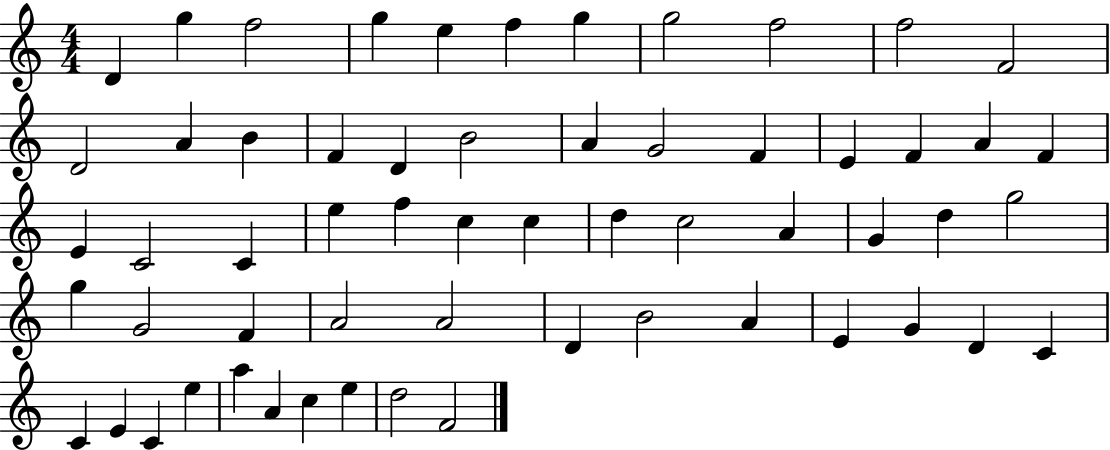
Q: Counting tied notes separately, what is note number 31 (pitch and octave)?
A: C5